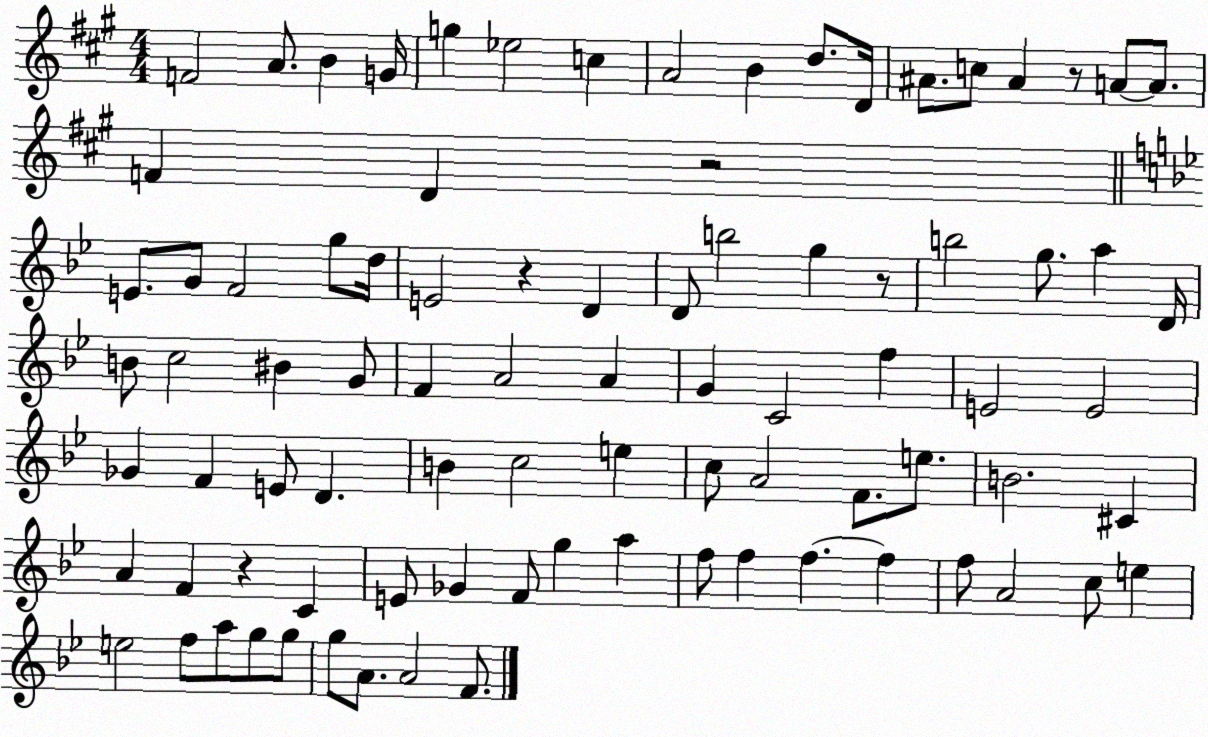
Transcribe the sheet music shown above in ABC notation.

X:1
T:
M:4/4
L:1/8
K:A
=F4 A3/2 B2 =G/2 | =g2 _e4 =c2 | A4 B2 d3/2 D/2 | ^A3/2 =c ^A2 z =A- =A3/2 |
=F2 D2 z4 ||
K:Bb
=E3/2 G F4 g d/2 | =E4 z2 D2 | D =b4 g2 z | =b4 g3/2 a2 D/2 |
=B c4 ^B2 G | F2 A4 A2 | G2 C4 f2 | =E4 =E4 |
_G2 F2 =E D3 | =B2 c4 =e2 | c A4 F3/2 =e3/2 | =B6 ^C2 |
A2 F2 z2 C2 | =E _G2 F =g2 a2 | f f2 f3- f2 | f A4 c =e2 |
=e4 f a g g | g A3/2 A4 F3/2 |]